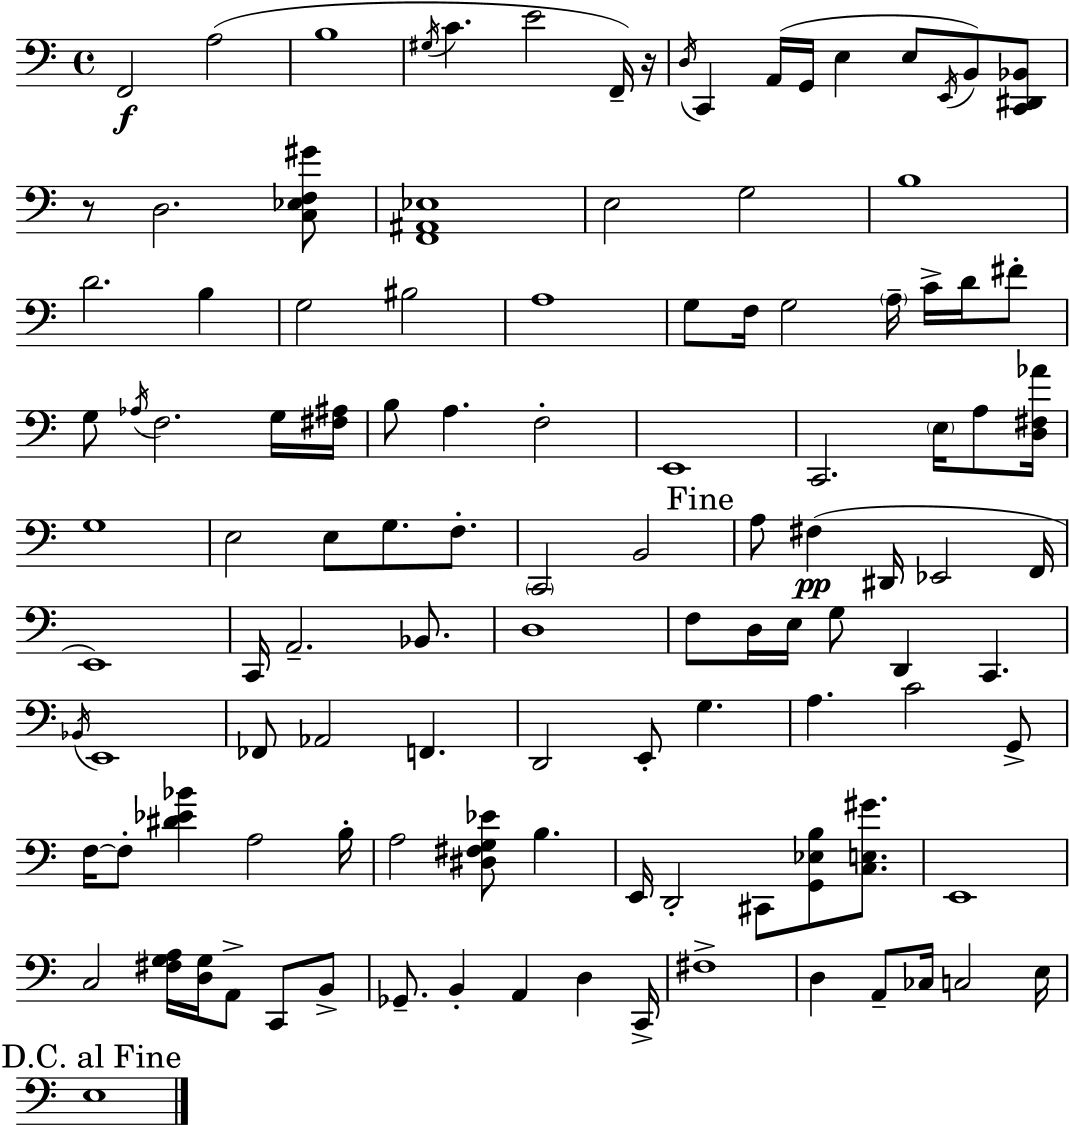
F2/h A3/h B3/w {G#3/s} C4/q. E4/h F2/s R/s {D3/s} C2/q A2/s G2/s E3/q E3/e {E2/s} B2/e [C2,D#2,Bb2]/e R/e D3/h. [C3,Eb3,F3,G#4]/e [F2,A#2,Eb3]/w E3/h G3/h B3/w D4/h. B3/q G3/h B#3/h A3/w G3/e F3/s G3/h A3/s C4/s D4/s F#4/e G3/e {Ab3/s} F3/h. G3/s [F#3,A#3]/s B3/e A3/q. F3/h E2/w C2/h. E3/s A3/e [D3,F#3,Ab4]/s G3/w E3/h E3/e G3/e. F3/e. C2/h B2/h A3/e F#3/q D#2/s Eb2/h F2/s E2/w C2/s A2/h. Bb2/e. D3/w F3/e D3/s E3/s G3/e D2/q C2/q. {Bb2/s} E2/w Fb2/e Ab2/h F2/q. D2/h E2/e G3/q. A3/q. C4/h G2/e F3/s F3/e [D#4,Eb4,Bb4]/q A3/h B3/s A3/h [D#3,F#3,G3,Eb4]/e B3/q. E2/s D2/h C#2/e [G2,Eb3,B3]/e [C3,E3,G#4]/e. E2/w C3/h [F#3,G3,A3]/s [D3,G3]/s A2/e C2/e B2/e Gb2/e. B2/q A2/q D3/q C2/s F#3/w D3/q A2/e Cb3/s C3/h E3/s E3/w